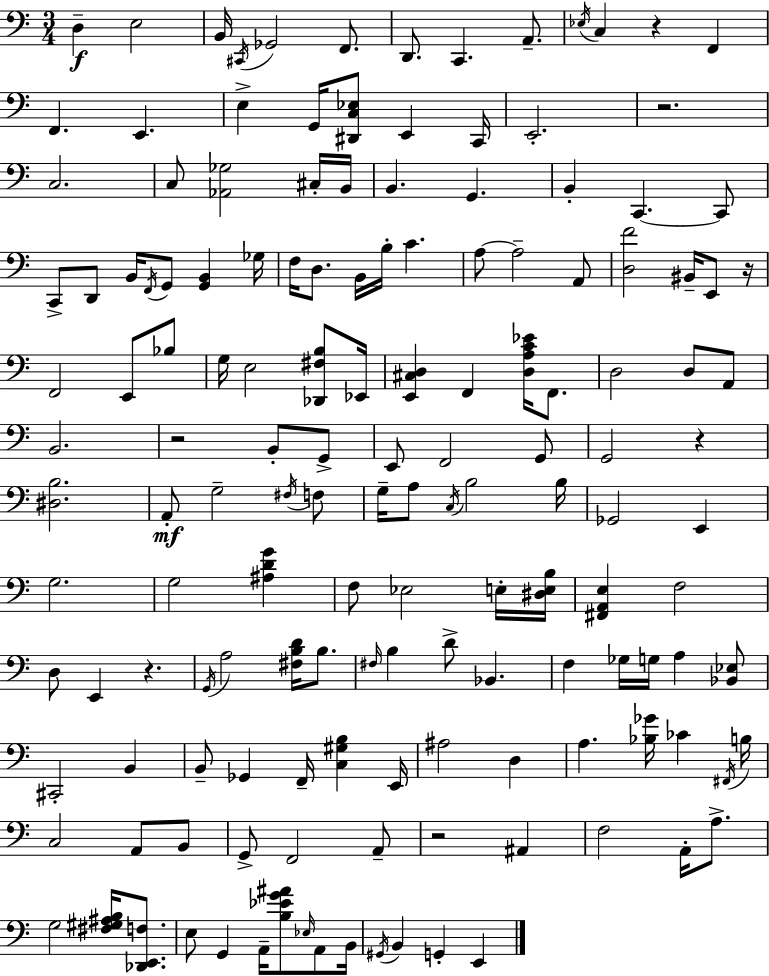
D3/q E3/h B2/s {C#2/s} Gb2/h F2/e. D2/e. C2/q. A2/e. {Eb3/s} C3/q R/q F2/q F2/q. E2/q. E3/q G2/s [D#2,C3,Eb3]/e E2/q C2/s E2/h. R/h. C3/h. C3/e [Ab2,Gb3]/h C#3/s B2/s B2/q. G2/q. B2/q C2/q. C2/e C2/e D2/e B2/s {F2/s} G2/e [G2,B2]/q Gb3/s F3/s D3/e. B2/s B3/s C4/q. A3/e A3/h A2/e [D3,F4]/h B#2/s E2/e R/s F2/h E2/e Bb3/e G3/s E3/h [Db2,F#3,B3]/e Eb2/s [E2,C#3,D3]/q F2/q [D3,A3,C4,Eb4]/s F2/e. D3/h D3/e A2/e B2/h. R/h B2/e G2/e E2/e F2/h G2/e G2/h R/q [D#3,B3]/h. A2/e G3/h {F#3/s} F3/e G3/s A3/e {C3/s} B3/h B3/s Gb2/h E2/q G3/h. G3/h [A#3,D4,G4]/q F3/e Eb3/h E3/s [D#3,E3,B3]/s [F#2,A2,E3]/q F3/h D3/e E2/q R/q. {G2/s} A3/h [F#3,B3,D4]/s B3/e. {F#3/s} B3/q D4/e Bb2/q. F3/q Gb3/s G3/s A3/q [Bb2,Eb3]/e C#2/h B2/q B2/e Gb2/q F2/s [C3,G#3,B3]/q E2/s A#3/h D3/q A3/q. [Bb3,Gb4]/s Cb4/q {F#2/s} B3/s C3/h A2/e B2/e G2/e F2/h A2/e R/h A#2/q F3/h A2/s A3/e. G3/h [F#3,G#3,A#3,B3]/s [Db2,E2,F3]/e. E3/e G2/q A2/s [B3,Eb4,G4,A#4]/e {Eb3/s} A2/e B2/s {G#2/s} B2/q G2/q E2/q